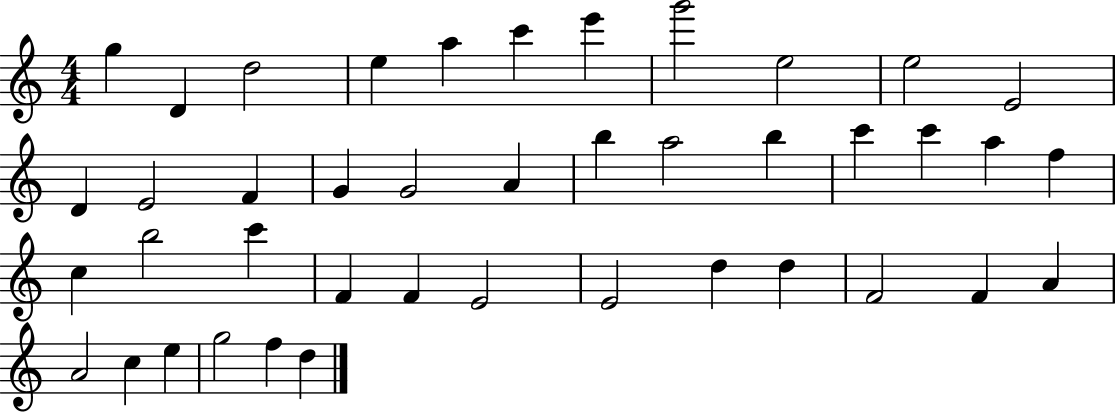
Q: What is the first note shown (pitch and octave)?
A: G5